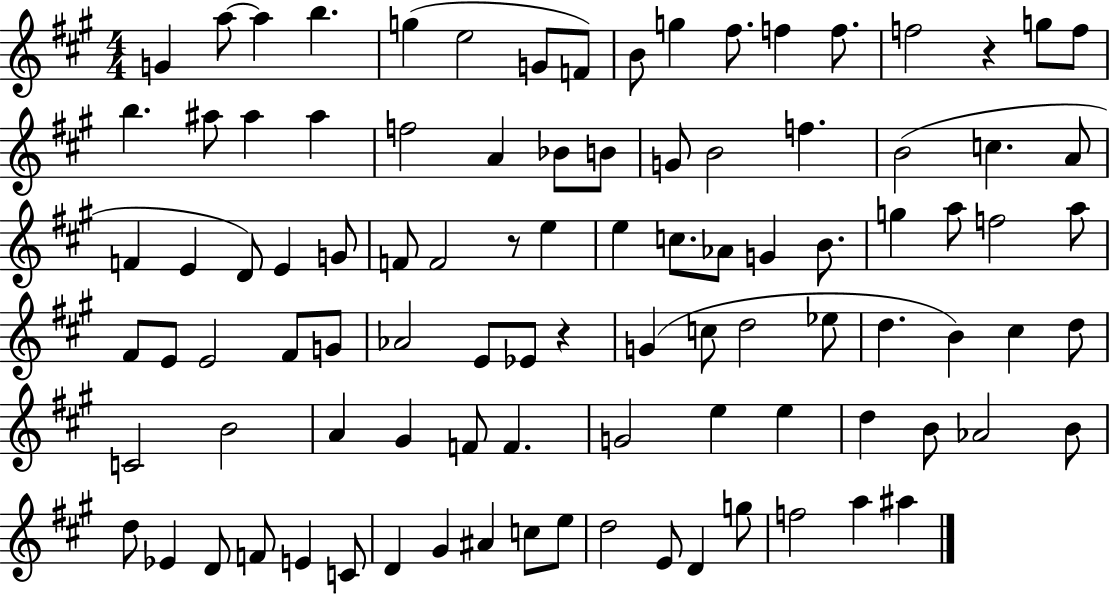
{
  \clef treble
  \numericTimeSignature
  \time 4/4
  \key a \major
  g'4 a''8~ a''4 b''4. | g''4( e''2 g'8 f'8) | b'8 g''4 fis''8. f''4 f''8. | f''2 r4 g''8 f''8 | \break b''4. ais''8 ais''4 ais''4 | f''2 a'4 bes'8 b'8 | g'8 b'2 f''4. | b'2( c''4. a'8 | \break f'4 e'4 d'8) e'4 g'8 | f'8 f'2 r8 e''4 | e''4 c''8. aes'8 g'4 b'8. | g''4 a''8 f''2 a''8 | \break fis'8 e'8 e'2 fis'8 g'8 | aes'2 e'8 ees'8 r4 | g'4( c''8 d''2 ees''8 | d''4. b'4) cis''4 d''8 | \break c'2 b'2 | a'4 gis'4 f'8 f'4. | g'2 e''4 e''4 | d''4 b'8 aes'2 b'8 | \break d''8 ees'4 d'8 f'8 e'4 c'8 | d'4 gis'4 ais'4 c''8 e''8 | d''2 e'8 d'4 g''8 | f''2 a''4 ais''4 | \break \bar "|."
}